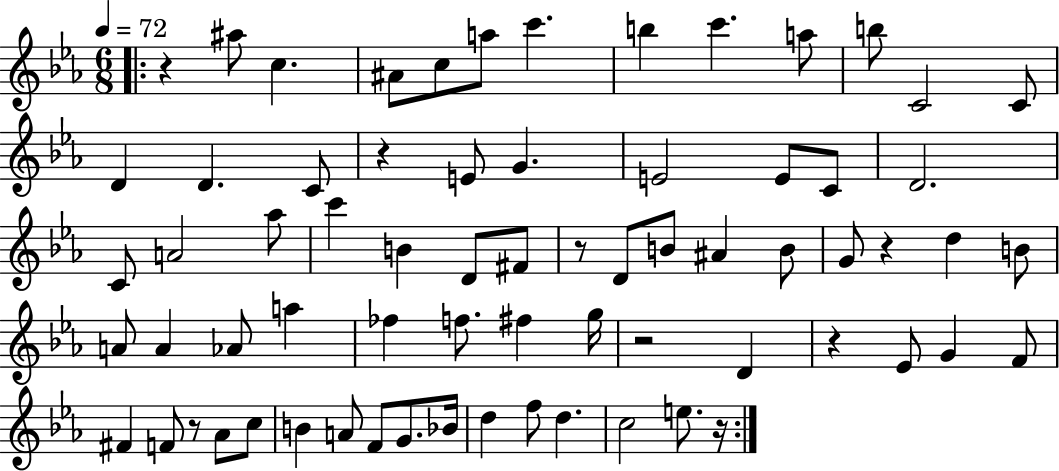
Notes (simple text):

R/q A#5/e C5/q. A#4/e C5/e A5/e C6/q. B5/q C6/q. A5/e B5/e C4/h C4/e D4/q D4/q. C4/e R/q E4/e G4/q. E4/h E4/e C4/e D4/h. C4/e A4/h Ab5/e C6/q B4/q D4/e F#4/e R/e D4/e B4/e A#4/q B4/e G4/e R/q D5/q B4/e A4/e A4/q Ab4/e A5/q Fb5/q F5/e. F#5/q G5/s R/h D4/q R/q Eb4/e G4/q F4/e F#4/q F4/e R/e Ab4/e C5/e B4/q A4/e F4/e G4/e. Bb4/s D5/q F5/e D5/q. C5/h E5/e. R/s